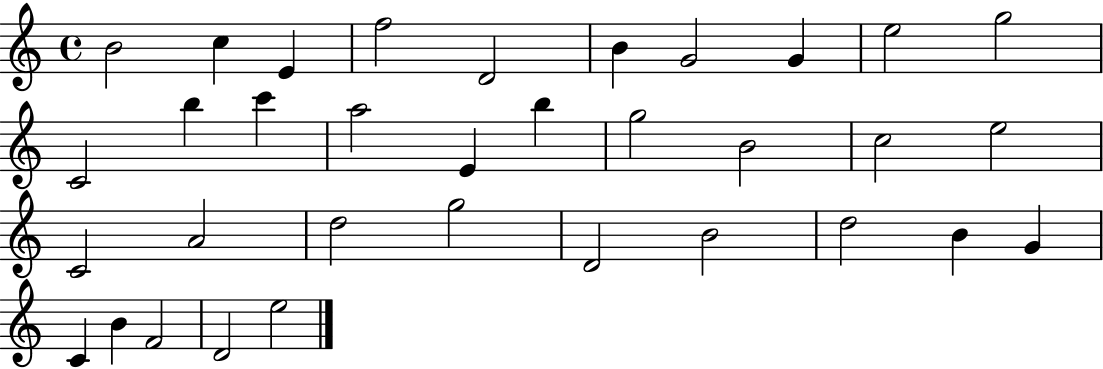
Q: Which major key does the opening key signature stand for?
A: C major